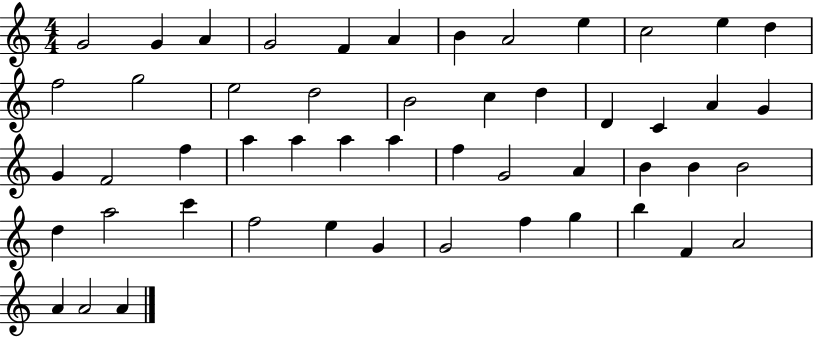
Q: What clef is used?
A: treble